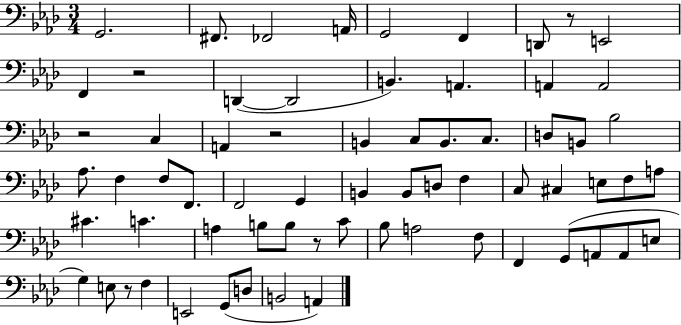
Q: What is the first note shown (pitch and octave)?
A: G2